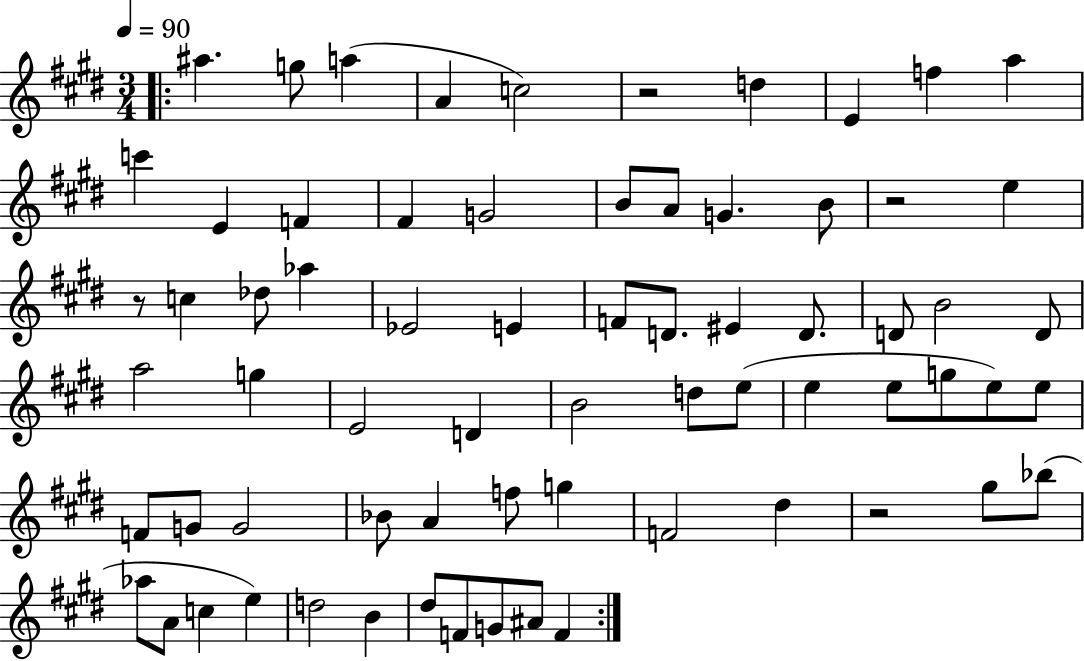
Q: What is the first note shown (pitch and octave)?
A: A#5